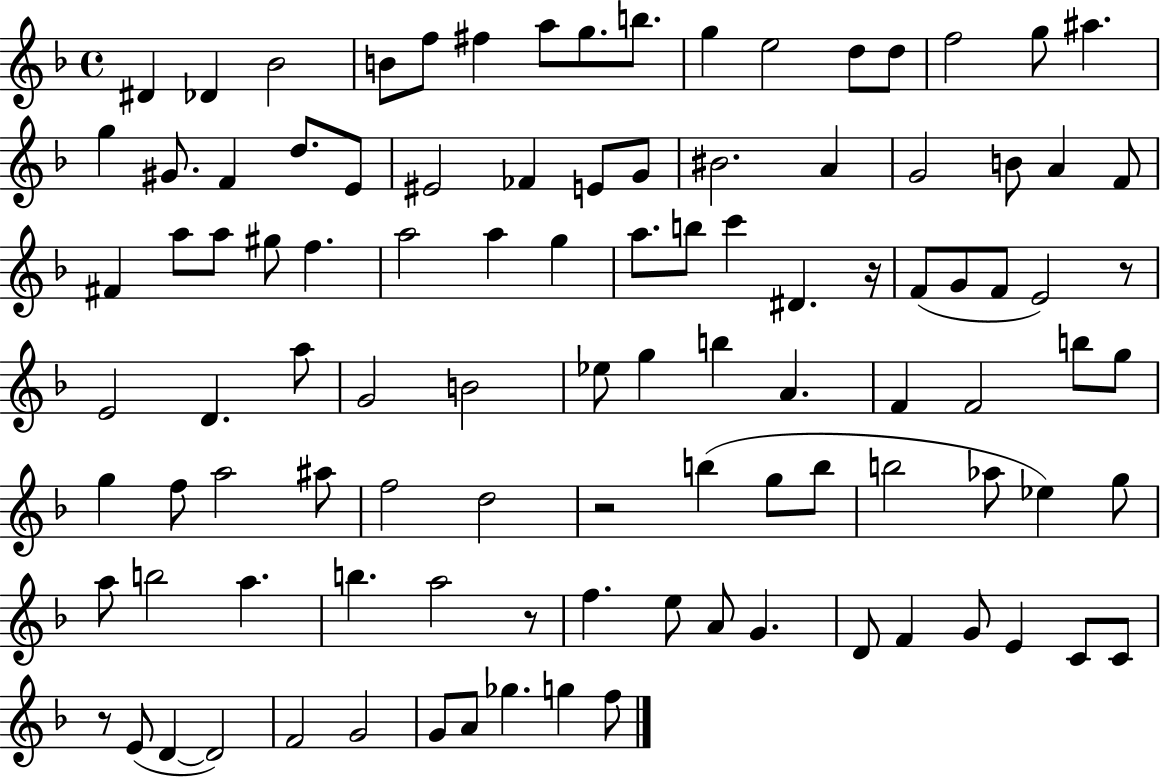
X:1
T:
M:C
L:1/8
K:F
^D2 _D2 B4 | =B f ^f2 a g3/2 =b3/2 | g2 e4 d d | f4 g ^a3 |
g2 ^G3/2 F2 d3/2 E | ^E4 _F2 =E G | ^B6 A2 | G4 =B A2 F |
^F2 a a ^g =f3 | a4 a2 g2 | a3/2 =b c'2 ^D3 z/2 | (F G F E4) z |
E4 D3 a | G4 =B4 | _e g2 =b2 A3 | F2 F4 =b g |
g2 f a4 ^a | f4 d4 | z4 (=b2 g =b | =b4 _a _e2) g |
a =b4 a3 | =b3 a4 z | f3 e A G3 | D F2 G E2 C C |
z (E D2- D4) | F4 G4 | G A _g3 =g2 f |]